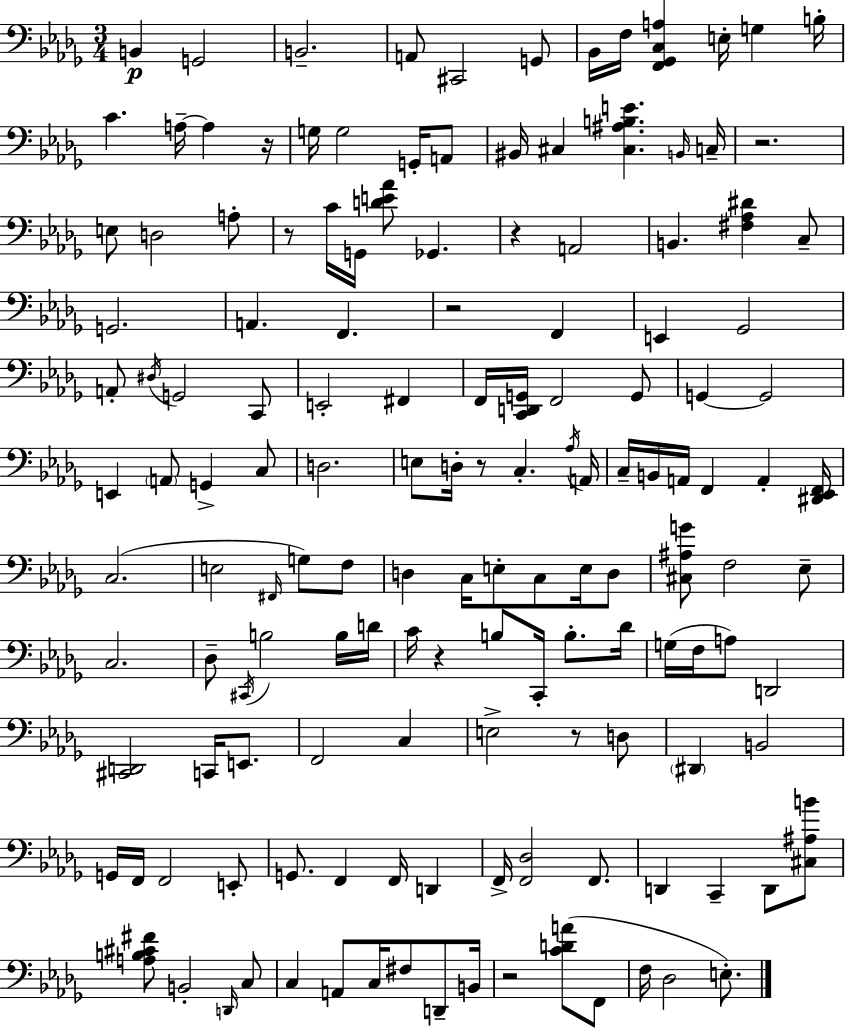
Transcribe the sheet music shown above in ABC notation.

X:1
T:
M:3/4
L:1/8
K:Bbm clef=bass
!p!=B,,2 =G,,4 | !tenuto!=B,,6 | =A,, ^C,,4 =G,, | B,,/2 F,/2 [F,,G,,C,=A,]2 .=E,/2 =G,2 .=B,/2 |
C3 !tenuto!=A,/2- =A,2 z/2 | =G,/2 =G,4 .=G,,/2 =A,, | ^B,,/2 ^C,2 [^C,^A,=B,=E]3 {=B,,/2} !tenuto!=C,/2 | z6 |
=E, =D,4 .=A, | z C/2 =G,,/2 [=D=EA] _G,,3 | z2 =A,,4 | =B,,3 [^F,A,^D]2 !tenuto!C, |
=G,,6 | =A,,3 F,,3 | z4 F,,2 | =E,,2 G,,4 |
.=A,, {/^D,/2} =G,,4 C,, | .=E,,4 ^F,,2 | F,,/2 [C,,=D,,=G,,]/2 F,,4 =G,, | =G,,2- =G,,4 |
=E,,2 =A,, !accent!=G,,2 C, | =D,6 | =E, .=D,/2 z .C,3 {/A,/2} =A,,/2 | !tenuto!C,/2 =B,,/2 =A,,/2 F,,2 .=A,,2 [^D,,E,,F,,]/2 |
(C,6 | =E,4 {^F,,/2} =G,) =F, | =D,2 C,/2 .=E, C, =E,/2 =D, | [^C,^A,=G] F,4 !tenuto!E, |
C,6 | !tenuto!D, {/^C,,/2} =B,4 =B,/2 =D/2 | C/2 z2 =B, .C,,/2 .=B,3/2 D/2 | (=G,/2 F,/2 =A,) =D,,4 |
[^C,,=D,,]4 =C,,/2 =E,,3/2 | F,,4 C,2 | !accent!=E,4 z =D, | ^D,,2 =B,,4 |
=G,,/2 F,,/2 F,,4 .=E,, | =G,,3/2 F,,2 F,,/2 =D,,2 | !accent!F,,/2 [F,,D,]4 F,,3/2 | =D,,2 !tenuto!C,,2 =D,, [^C,^A,=B] |
[=A,=B,^C^F] .=B,,4 {=D,,/2} =C, | C,2 =A,, C,/2 ^F, !tenuto!=D,, =B,,/2 | z4 ([C=D=A] F,, | F,/2 D,4 .=E,3/2) |]